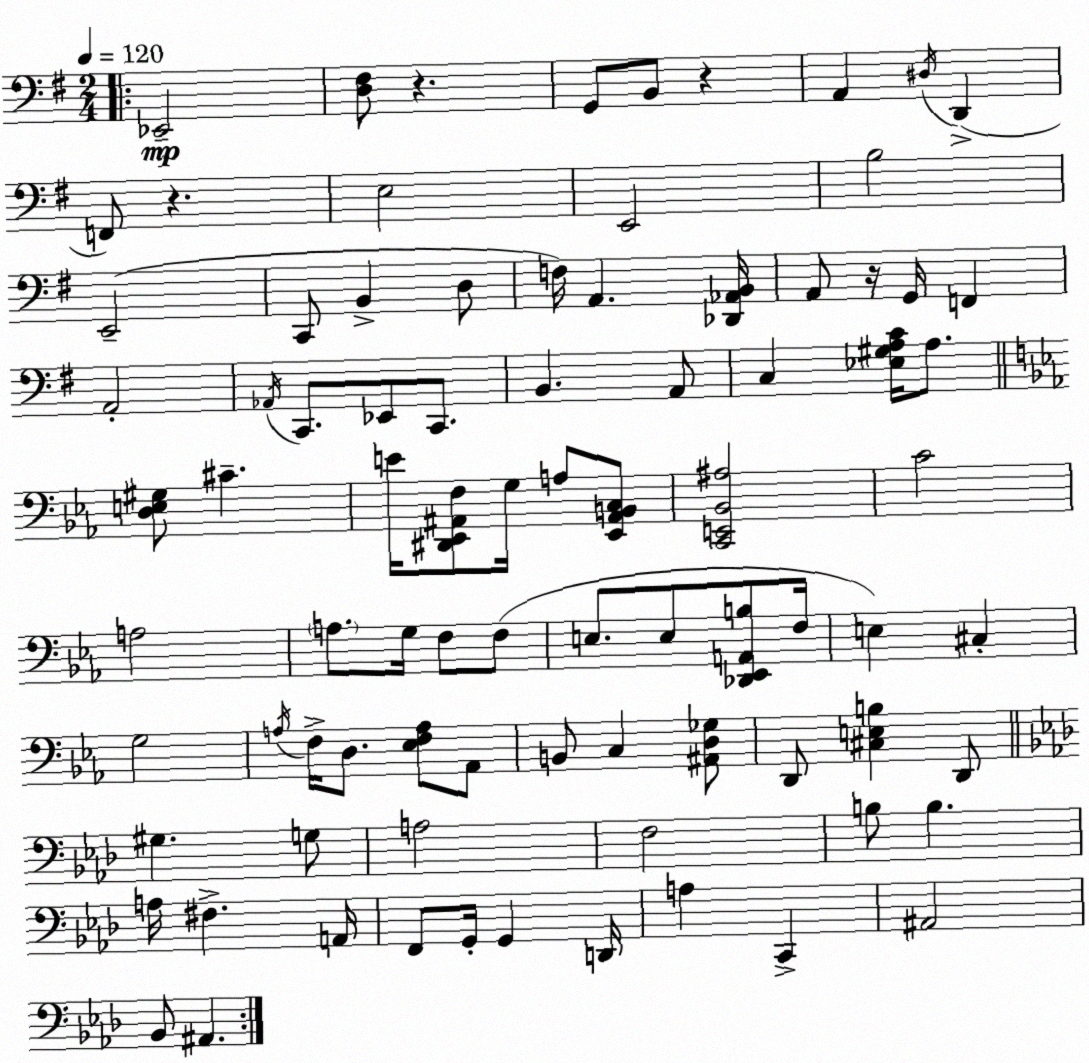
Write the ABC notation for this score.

X:1
T:
M:2/4
L:1/8
Q:1/4=120
K:Em clef=bass
|: !mp!!tenuto!_E,,4 | [D,F,] z3 | G,, B,, z2 | A,,2 {/^D,/2} (!accent!=D,,2 |
=F,,) z3 | E,4 | E,,4 | B,4 |
(!tenuto!E,,4 | C,, !accent!B,,2 D, | =F,/2) A,,3 [_D,,_A,,B,,]/2 | A,, z/2 G,,/2 =F,,2 |
.A,,4 | {/_A,,/2} C,,3/2 _E,, C,,3/2 | B,,3 A,, | C,2 [_E,^G,A,C]/2 A,3/2 ||
K:Cm clef=bass
[D,=E,^G,] !tenuto!^C3 | =E/2 [^D,,_E,,^A,,F,] G,/2 =A, [_E,,^A,,=B,,C,] | [C,,=E,,B,,^A,]4 | C4 |
=A,4 | =A,3/2 G,/2 F, (F, | =E,3/2 =E, [_D,,_E,,=A,,=B,] F,/2 | =E,2) .^C,2 |
G,4 | {/=A,/2} !accent!F,/2 D,3/2 [E,F,=A,] _A,, | =B,, C,2 [^A,,D,_G,] | D,, [^C,=E,=B,]2 D,, ||
K:Ab clef=bass
^G,3 =G, | =A,4 | F,4 | =B, =B,3 |
=A,/2 !accent!^F,3 =A,,/2 | F,, .G,,/2 G,,2 =D,,/2 | =A,2 !accent!C,,2 | ^A,,4 |
B,, ^A,,3 :|